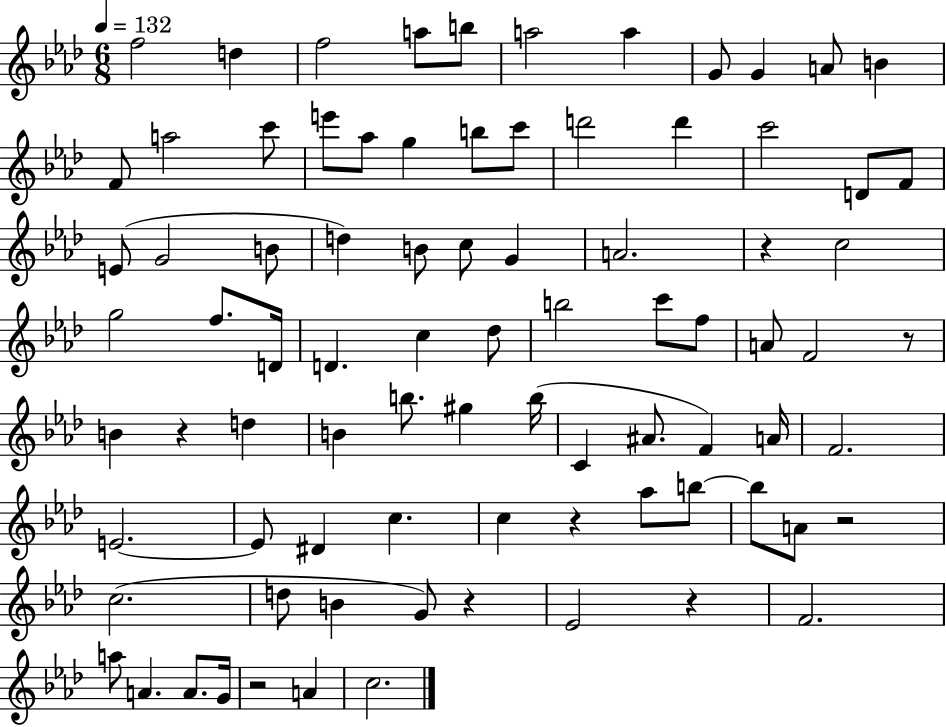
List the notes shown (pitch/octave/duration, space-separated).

F5/h D5/q F5/h A5/e B5/e A5/h A5/q G4/e G4/q A4/e B4/q F4/e A5/h C6/e E6/e Ab5/e G5/q B5/e C6/e D6/h D6/q C6/h D4/e F4/e E4/e G4/h B4/e D5/q B4/e C5/e G4/q A4/h. R/q C5/h G5/h F5/e. D4/s D4/q. C5/q Db5/e B5/h C6/e F5/e A4/e F4/h R/e B4/q R/q D5/q B4/q B5/e. G#5/q B5/s C4/q A#4/e. F4/q A4/s F4/h. E4/h. E4/e D#4/q C5/q. C5/q R/q Ab5/e B5/e B5/e A4/e R/h C5/h. D5/e B4/q G4/e R/q Eb4/h R/q F4/h. A5/e A4/q. A4/e. G4/s R/h A4/q C5/h.